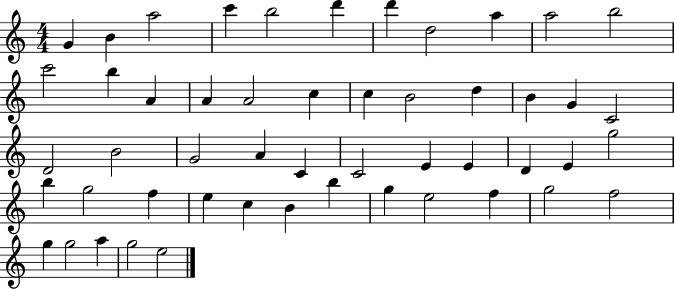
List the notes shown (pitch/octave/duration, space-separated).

G4/q B4/q A5/h C6/q B5/h D6/q D6/q D5/h A5/q A5/h B5/h C6/h B5/q A4/q A4/q A4/h C5/q C5/q B4/h D5/q B4/q G4/q C4/h D4/h B4/h G4/h A4/q C4/q C4/h E4/q E4/q D4/q E4/q G5/h B5/q G5/h F5/q E5/q C5/q B4/q B5/q G5/q E5/h F5/q G5/h F5/h G5/q G5/h A5/q G5/h E5/h